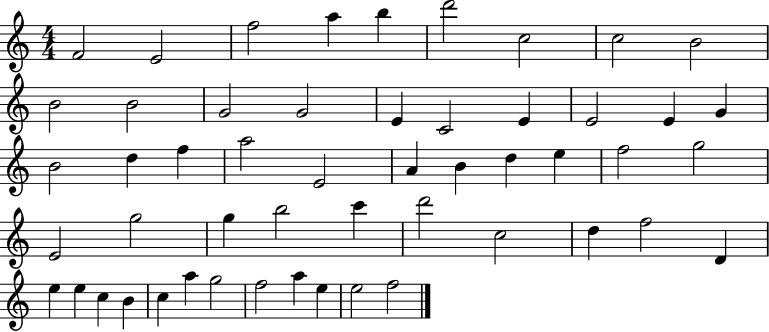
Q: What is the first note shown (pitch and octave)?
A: F4